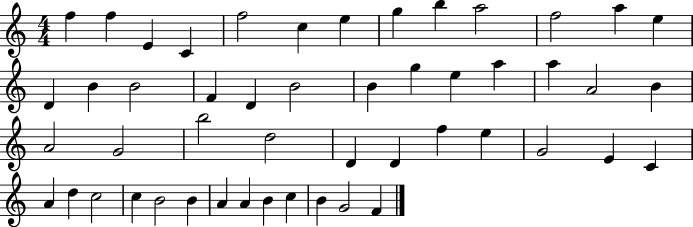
X:1
T:
M:4/4
L:1/8
K:C
f2 f2 E2 C2 | f4 c2 e2 | g2 b2 a4 | f4 a2 e2 |
D2 B2 B4 | F2 D2 B4 | B2 g2 e2 a2 | a2 A4 B2 |
A4 G4 | b4 d4 | D2 D2 f2 e2 | G4 E2 C2 |
A2 d2 c4 | c2 B4 B2 | A2 A2 B2 c2 | B2 G4 F2 |]